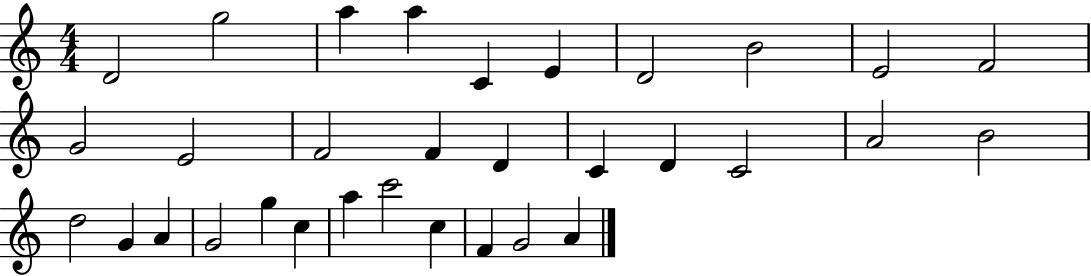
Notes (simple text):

D4/h G5/h A5/q A5/q C4/q E4/q D4/h B4/h E4/h F4/h G4/h E4/h F4/h F4/q D4/q C4/q D4/q C4/h A4/h B4/h D5/h G4/q A4/q G4/h G5/q C5/q A5/q C6/h C5/q F4/q G4/h A4/q